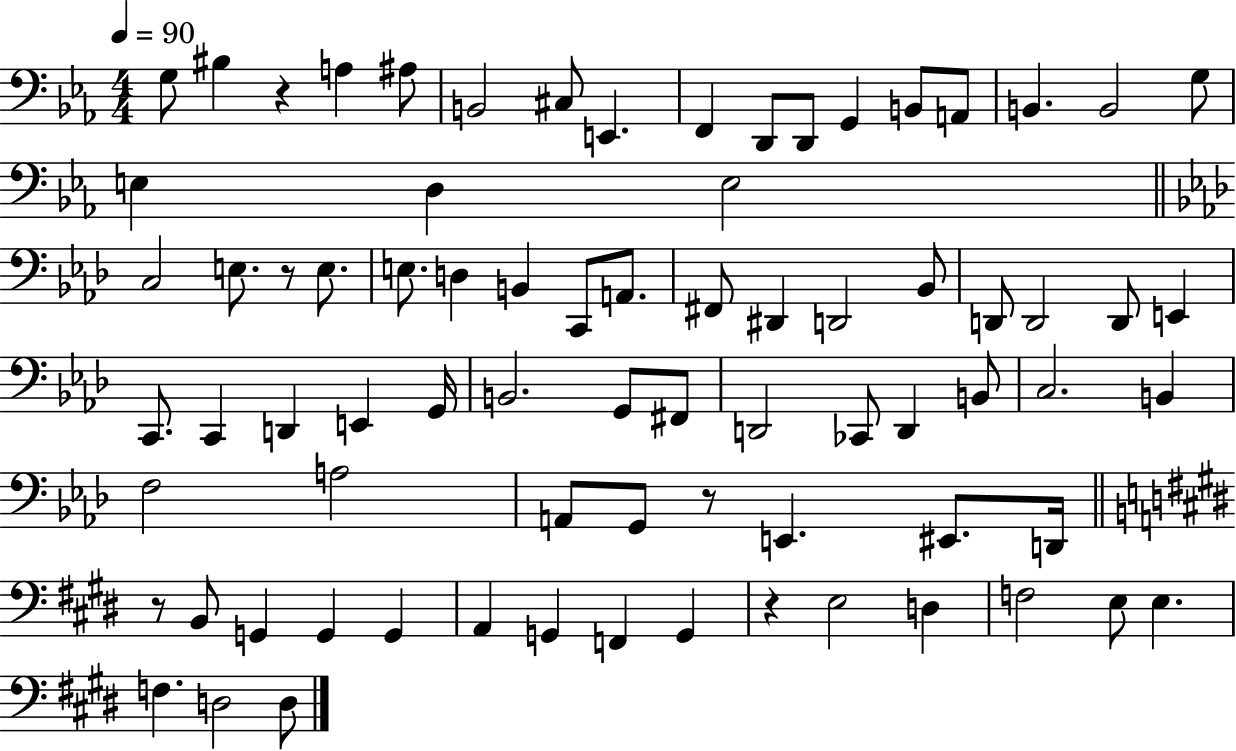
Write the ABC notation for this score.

X:1
T:
M:4/4
L:1/8
Q:1/4=90
K:Eb clef=bass
G, ^B,2 z2 =A,2 ^A, | =B,,4 ^C, =E,,3 | F,,2 D,, D,, G,,2 =B,, =A,, | =B,,3 =B,,4 G, |
=E,2 D,2 =E,4 ||
K:Fm clef=bass
C,4 =E,3/2 z =E,3/2 | =E,3/2 =D,2 =B,,2 C,, =A,,3/2 | ^F,, ^D,,2 =D,,4 B,, | =D,, =D,,4 =D,, =E,,2 |
C,,3/2 C,,2 =D,,2 =E,,2 G,,/2 | =B,,6 G,, ^F,, | =D,,4 _C,, =D,,2 =B,, | C,6 =B,,2 |
F,4 =A,4 | =A,, G,, z =E,,3 ^E,,3/2 =D,,/2 ||
K:E clef=bass
z B,, =G,,2 =G,,2 =G,,2 | A,,2 =G,,2 =F,,2 =G,,2 | z2 E,4 =D,2 | =F,4 E, E,3 |
=F,3 =D,4 =D, |]